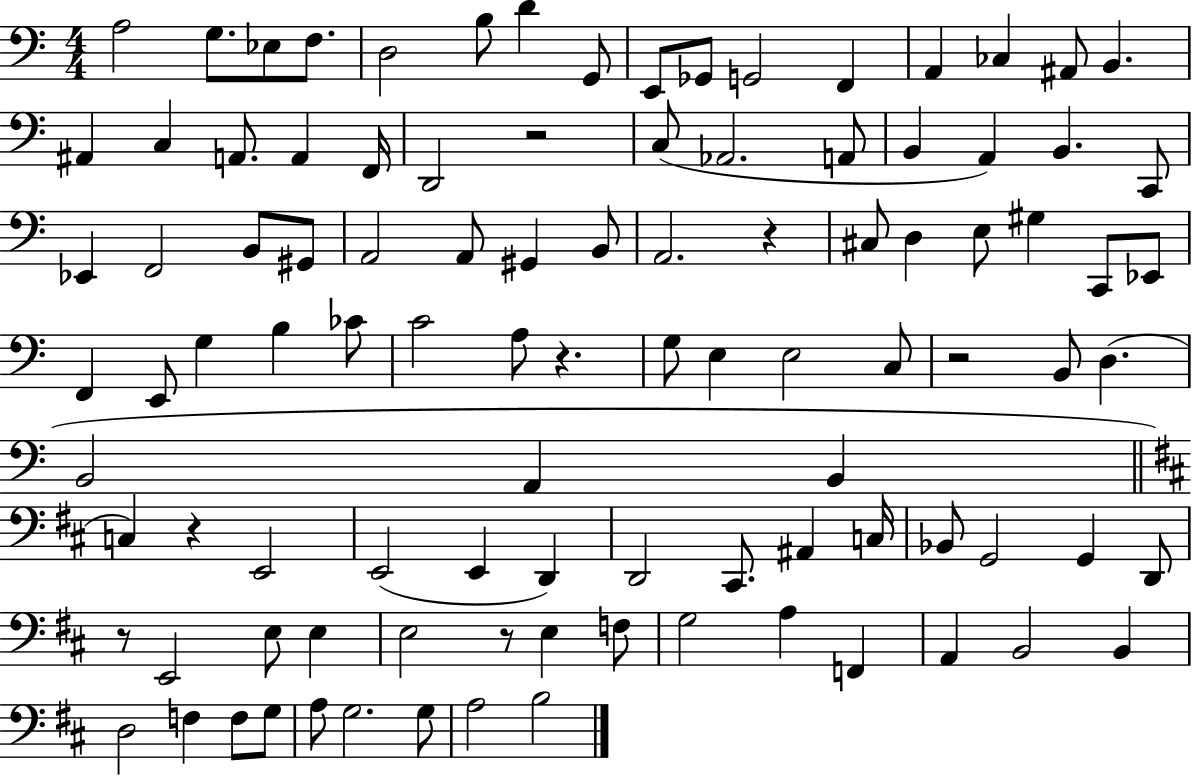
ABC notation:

X:1
T:
M:4/4
L:1/8
K:C clef=bass
A,4 G,3/2 _E, F,3/2 | D,4 B, D2 G,, | E,, _G,, =G,,4 F,,2 | A,,2 _C,2 ^A,, B,,3 |
^A,,2 C,2 =A,,3/2 =A,,2 F,,/2 | D,,4 z4 | (C, _A,,6 =A,, | B,,2 A,,2) B,,3 C,, |
_E,,2 F,,4 B,, ^G,, | A,,4 A,, ^G,,2 B,, | A,,6 z2 | ^C, D,2 E, ^G,2 =C,, _E,, |
F,,2 E,, G,2 B,2 _C | C4 A, z3 | G, E,2 E,4 C, | z4 B,, (D,3 |
B,,4 A,,2 B,,2 ||
K:D clef=bass
=C,2) z2 E,,4 | (E,,4 E,,2 D,,2) | D,,4 C,,3/2 ^A,,2 =C,/2 | _B,, G,,4 G,,2 D,, |
z E,,4 E, E,2 | E,4 z E,2 =F, | G,4 A,2 =F,,2 | A,,2 B,,4 B,,2 |
D,4 =F,2 =F, G, | A, G,6 G, | A,4 B,4 |]